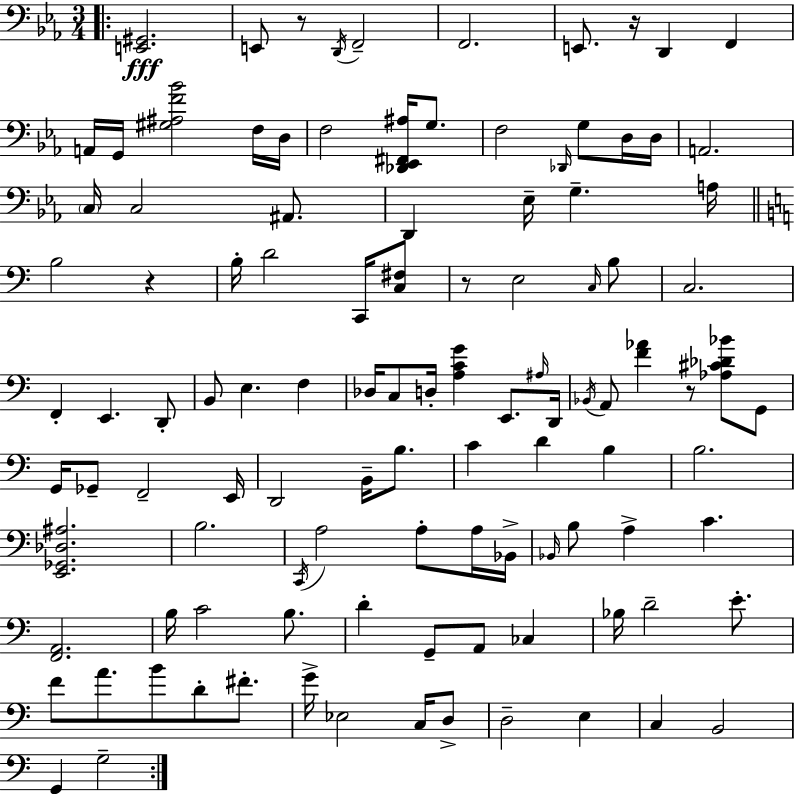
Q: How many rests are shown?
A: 5